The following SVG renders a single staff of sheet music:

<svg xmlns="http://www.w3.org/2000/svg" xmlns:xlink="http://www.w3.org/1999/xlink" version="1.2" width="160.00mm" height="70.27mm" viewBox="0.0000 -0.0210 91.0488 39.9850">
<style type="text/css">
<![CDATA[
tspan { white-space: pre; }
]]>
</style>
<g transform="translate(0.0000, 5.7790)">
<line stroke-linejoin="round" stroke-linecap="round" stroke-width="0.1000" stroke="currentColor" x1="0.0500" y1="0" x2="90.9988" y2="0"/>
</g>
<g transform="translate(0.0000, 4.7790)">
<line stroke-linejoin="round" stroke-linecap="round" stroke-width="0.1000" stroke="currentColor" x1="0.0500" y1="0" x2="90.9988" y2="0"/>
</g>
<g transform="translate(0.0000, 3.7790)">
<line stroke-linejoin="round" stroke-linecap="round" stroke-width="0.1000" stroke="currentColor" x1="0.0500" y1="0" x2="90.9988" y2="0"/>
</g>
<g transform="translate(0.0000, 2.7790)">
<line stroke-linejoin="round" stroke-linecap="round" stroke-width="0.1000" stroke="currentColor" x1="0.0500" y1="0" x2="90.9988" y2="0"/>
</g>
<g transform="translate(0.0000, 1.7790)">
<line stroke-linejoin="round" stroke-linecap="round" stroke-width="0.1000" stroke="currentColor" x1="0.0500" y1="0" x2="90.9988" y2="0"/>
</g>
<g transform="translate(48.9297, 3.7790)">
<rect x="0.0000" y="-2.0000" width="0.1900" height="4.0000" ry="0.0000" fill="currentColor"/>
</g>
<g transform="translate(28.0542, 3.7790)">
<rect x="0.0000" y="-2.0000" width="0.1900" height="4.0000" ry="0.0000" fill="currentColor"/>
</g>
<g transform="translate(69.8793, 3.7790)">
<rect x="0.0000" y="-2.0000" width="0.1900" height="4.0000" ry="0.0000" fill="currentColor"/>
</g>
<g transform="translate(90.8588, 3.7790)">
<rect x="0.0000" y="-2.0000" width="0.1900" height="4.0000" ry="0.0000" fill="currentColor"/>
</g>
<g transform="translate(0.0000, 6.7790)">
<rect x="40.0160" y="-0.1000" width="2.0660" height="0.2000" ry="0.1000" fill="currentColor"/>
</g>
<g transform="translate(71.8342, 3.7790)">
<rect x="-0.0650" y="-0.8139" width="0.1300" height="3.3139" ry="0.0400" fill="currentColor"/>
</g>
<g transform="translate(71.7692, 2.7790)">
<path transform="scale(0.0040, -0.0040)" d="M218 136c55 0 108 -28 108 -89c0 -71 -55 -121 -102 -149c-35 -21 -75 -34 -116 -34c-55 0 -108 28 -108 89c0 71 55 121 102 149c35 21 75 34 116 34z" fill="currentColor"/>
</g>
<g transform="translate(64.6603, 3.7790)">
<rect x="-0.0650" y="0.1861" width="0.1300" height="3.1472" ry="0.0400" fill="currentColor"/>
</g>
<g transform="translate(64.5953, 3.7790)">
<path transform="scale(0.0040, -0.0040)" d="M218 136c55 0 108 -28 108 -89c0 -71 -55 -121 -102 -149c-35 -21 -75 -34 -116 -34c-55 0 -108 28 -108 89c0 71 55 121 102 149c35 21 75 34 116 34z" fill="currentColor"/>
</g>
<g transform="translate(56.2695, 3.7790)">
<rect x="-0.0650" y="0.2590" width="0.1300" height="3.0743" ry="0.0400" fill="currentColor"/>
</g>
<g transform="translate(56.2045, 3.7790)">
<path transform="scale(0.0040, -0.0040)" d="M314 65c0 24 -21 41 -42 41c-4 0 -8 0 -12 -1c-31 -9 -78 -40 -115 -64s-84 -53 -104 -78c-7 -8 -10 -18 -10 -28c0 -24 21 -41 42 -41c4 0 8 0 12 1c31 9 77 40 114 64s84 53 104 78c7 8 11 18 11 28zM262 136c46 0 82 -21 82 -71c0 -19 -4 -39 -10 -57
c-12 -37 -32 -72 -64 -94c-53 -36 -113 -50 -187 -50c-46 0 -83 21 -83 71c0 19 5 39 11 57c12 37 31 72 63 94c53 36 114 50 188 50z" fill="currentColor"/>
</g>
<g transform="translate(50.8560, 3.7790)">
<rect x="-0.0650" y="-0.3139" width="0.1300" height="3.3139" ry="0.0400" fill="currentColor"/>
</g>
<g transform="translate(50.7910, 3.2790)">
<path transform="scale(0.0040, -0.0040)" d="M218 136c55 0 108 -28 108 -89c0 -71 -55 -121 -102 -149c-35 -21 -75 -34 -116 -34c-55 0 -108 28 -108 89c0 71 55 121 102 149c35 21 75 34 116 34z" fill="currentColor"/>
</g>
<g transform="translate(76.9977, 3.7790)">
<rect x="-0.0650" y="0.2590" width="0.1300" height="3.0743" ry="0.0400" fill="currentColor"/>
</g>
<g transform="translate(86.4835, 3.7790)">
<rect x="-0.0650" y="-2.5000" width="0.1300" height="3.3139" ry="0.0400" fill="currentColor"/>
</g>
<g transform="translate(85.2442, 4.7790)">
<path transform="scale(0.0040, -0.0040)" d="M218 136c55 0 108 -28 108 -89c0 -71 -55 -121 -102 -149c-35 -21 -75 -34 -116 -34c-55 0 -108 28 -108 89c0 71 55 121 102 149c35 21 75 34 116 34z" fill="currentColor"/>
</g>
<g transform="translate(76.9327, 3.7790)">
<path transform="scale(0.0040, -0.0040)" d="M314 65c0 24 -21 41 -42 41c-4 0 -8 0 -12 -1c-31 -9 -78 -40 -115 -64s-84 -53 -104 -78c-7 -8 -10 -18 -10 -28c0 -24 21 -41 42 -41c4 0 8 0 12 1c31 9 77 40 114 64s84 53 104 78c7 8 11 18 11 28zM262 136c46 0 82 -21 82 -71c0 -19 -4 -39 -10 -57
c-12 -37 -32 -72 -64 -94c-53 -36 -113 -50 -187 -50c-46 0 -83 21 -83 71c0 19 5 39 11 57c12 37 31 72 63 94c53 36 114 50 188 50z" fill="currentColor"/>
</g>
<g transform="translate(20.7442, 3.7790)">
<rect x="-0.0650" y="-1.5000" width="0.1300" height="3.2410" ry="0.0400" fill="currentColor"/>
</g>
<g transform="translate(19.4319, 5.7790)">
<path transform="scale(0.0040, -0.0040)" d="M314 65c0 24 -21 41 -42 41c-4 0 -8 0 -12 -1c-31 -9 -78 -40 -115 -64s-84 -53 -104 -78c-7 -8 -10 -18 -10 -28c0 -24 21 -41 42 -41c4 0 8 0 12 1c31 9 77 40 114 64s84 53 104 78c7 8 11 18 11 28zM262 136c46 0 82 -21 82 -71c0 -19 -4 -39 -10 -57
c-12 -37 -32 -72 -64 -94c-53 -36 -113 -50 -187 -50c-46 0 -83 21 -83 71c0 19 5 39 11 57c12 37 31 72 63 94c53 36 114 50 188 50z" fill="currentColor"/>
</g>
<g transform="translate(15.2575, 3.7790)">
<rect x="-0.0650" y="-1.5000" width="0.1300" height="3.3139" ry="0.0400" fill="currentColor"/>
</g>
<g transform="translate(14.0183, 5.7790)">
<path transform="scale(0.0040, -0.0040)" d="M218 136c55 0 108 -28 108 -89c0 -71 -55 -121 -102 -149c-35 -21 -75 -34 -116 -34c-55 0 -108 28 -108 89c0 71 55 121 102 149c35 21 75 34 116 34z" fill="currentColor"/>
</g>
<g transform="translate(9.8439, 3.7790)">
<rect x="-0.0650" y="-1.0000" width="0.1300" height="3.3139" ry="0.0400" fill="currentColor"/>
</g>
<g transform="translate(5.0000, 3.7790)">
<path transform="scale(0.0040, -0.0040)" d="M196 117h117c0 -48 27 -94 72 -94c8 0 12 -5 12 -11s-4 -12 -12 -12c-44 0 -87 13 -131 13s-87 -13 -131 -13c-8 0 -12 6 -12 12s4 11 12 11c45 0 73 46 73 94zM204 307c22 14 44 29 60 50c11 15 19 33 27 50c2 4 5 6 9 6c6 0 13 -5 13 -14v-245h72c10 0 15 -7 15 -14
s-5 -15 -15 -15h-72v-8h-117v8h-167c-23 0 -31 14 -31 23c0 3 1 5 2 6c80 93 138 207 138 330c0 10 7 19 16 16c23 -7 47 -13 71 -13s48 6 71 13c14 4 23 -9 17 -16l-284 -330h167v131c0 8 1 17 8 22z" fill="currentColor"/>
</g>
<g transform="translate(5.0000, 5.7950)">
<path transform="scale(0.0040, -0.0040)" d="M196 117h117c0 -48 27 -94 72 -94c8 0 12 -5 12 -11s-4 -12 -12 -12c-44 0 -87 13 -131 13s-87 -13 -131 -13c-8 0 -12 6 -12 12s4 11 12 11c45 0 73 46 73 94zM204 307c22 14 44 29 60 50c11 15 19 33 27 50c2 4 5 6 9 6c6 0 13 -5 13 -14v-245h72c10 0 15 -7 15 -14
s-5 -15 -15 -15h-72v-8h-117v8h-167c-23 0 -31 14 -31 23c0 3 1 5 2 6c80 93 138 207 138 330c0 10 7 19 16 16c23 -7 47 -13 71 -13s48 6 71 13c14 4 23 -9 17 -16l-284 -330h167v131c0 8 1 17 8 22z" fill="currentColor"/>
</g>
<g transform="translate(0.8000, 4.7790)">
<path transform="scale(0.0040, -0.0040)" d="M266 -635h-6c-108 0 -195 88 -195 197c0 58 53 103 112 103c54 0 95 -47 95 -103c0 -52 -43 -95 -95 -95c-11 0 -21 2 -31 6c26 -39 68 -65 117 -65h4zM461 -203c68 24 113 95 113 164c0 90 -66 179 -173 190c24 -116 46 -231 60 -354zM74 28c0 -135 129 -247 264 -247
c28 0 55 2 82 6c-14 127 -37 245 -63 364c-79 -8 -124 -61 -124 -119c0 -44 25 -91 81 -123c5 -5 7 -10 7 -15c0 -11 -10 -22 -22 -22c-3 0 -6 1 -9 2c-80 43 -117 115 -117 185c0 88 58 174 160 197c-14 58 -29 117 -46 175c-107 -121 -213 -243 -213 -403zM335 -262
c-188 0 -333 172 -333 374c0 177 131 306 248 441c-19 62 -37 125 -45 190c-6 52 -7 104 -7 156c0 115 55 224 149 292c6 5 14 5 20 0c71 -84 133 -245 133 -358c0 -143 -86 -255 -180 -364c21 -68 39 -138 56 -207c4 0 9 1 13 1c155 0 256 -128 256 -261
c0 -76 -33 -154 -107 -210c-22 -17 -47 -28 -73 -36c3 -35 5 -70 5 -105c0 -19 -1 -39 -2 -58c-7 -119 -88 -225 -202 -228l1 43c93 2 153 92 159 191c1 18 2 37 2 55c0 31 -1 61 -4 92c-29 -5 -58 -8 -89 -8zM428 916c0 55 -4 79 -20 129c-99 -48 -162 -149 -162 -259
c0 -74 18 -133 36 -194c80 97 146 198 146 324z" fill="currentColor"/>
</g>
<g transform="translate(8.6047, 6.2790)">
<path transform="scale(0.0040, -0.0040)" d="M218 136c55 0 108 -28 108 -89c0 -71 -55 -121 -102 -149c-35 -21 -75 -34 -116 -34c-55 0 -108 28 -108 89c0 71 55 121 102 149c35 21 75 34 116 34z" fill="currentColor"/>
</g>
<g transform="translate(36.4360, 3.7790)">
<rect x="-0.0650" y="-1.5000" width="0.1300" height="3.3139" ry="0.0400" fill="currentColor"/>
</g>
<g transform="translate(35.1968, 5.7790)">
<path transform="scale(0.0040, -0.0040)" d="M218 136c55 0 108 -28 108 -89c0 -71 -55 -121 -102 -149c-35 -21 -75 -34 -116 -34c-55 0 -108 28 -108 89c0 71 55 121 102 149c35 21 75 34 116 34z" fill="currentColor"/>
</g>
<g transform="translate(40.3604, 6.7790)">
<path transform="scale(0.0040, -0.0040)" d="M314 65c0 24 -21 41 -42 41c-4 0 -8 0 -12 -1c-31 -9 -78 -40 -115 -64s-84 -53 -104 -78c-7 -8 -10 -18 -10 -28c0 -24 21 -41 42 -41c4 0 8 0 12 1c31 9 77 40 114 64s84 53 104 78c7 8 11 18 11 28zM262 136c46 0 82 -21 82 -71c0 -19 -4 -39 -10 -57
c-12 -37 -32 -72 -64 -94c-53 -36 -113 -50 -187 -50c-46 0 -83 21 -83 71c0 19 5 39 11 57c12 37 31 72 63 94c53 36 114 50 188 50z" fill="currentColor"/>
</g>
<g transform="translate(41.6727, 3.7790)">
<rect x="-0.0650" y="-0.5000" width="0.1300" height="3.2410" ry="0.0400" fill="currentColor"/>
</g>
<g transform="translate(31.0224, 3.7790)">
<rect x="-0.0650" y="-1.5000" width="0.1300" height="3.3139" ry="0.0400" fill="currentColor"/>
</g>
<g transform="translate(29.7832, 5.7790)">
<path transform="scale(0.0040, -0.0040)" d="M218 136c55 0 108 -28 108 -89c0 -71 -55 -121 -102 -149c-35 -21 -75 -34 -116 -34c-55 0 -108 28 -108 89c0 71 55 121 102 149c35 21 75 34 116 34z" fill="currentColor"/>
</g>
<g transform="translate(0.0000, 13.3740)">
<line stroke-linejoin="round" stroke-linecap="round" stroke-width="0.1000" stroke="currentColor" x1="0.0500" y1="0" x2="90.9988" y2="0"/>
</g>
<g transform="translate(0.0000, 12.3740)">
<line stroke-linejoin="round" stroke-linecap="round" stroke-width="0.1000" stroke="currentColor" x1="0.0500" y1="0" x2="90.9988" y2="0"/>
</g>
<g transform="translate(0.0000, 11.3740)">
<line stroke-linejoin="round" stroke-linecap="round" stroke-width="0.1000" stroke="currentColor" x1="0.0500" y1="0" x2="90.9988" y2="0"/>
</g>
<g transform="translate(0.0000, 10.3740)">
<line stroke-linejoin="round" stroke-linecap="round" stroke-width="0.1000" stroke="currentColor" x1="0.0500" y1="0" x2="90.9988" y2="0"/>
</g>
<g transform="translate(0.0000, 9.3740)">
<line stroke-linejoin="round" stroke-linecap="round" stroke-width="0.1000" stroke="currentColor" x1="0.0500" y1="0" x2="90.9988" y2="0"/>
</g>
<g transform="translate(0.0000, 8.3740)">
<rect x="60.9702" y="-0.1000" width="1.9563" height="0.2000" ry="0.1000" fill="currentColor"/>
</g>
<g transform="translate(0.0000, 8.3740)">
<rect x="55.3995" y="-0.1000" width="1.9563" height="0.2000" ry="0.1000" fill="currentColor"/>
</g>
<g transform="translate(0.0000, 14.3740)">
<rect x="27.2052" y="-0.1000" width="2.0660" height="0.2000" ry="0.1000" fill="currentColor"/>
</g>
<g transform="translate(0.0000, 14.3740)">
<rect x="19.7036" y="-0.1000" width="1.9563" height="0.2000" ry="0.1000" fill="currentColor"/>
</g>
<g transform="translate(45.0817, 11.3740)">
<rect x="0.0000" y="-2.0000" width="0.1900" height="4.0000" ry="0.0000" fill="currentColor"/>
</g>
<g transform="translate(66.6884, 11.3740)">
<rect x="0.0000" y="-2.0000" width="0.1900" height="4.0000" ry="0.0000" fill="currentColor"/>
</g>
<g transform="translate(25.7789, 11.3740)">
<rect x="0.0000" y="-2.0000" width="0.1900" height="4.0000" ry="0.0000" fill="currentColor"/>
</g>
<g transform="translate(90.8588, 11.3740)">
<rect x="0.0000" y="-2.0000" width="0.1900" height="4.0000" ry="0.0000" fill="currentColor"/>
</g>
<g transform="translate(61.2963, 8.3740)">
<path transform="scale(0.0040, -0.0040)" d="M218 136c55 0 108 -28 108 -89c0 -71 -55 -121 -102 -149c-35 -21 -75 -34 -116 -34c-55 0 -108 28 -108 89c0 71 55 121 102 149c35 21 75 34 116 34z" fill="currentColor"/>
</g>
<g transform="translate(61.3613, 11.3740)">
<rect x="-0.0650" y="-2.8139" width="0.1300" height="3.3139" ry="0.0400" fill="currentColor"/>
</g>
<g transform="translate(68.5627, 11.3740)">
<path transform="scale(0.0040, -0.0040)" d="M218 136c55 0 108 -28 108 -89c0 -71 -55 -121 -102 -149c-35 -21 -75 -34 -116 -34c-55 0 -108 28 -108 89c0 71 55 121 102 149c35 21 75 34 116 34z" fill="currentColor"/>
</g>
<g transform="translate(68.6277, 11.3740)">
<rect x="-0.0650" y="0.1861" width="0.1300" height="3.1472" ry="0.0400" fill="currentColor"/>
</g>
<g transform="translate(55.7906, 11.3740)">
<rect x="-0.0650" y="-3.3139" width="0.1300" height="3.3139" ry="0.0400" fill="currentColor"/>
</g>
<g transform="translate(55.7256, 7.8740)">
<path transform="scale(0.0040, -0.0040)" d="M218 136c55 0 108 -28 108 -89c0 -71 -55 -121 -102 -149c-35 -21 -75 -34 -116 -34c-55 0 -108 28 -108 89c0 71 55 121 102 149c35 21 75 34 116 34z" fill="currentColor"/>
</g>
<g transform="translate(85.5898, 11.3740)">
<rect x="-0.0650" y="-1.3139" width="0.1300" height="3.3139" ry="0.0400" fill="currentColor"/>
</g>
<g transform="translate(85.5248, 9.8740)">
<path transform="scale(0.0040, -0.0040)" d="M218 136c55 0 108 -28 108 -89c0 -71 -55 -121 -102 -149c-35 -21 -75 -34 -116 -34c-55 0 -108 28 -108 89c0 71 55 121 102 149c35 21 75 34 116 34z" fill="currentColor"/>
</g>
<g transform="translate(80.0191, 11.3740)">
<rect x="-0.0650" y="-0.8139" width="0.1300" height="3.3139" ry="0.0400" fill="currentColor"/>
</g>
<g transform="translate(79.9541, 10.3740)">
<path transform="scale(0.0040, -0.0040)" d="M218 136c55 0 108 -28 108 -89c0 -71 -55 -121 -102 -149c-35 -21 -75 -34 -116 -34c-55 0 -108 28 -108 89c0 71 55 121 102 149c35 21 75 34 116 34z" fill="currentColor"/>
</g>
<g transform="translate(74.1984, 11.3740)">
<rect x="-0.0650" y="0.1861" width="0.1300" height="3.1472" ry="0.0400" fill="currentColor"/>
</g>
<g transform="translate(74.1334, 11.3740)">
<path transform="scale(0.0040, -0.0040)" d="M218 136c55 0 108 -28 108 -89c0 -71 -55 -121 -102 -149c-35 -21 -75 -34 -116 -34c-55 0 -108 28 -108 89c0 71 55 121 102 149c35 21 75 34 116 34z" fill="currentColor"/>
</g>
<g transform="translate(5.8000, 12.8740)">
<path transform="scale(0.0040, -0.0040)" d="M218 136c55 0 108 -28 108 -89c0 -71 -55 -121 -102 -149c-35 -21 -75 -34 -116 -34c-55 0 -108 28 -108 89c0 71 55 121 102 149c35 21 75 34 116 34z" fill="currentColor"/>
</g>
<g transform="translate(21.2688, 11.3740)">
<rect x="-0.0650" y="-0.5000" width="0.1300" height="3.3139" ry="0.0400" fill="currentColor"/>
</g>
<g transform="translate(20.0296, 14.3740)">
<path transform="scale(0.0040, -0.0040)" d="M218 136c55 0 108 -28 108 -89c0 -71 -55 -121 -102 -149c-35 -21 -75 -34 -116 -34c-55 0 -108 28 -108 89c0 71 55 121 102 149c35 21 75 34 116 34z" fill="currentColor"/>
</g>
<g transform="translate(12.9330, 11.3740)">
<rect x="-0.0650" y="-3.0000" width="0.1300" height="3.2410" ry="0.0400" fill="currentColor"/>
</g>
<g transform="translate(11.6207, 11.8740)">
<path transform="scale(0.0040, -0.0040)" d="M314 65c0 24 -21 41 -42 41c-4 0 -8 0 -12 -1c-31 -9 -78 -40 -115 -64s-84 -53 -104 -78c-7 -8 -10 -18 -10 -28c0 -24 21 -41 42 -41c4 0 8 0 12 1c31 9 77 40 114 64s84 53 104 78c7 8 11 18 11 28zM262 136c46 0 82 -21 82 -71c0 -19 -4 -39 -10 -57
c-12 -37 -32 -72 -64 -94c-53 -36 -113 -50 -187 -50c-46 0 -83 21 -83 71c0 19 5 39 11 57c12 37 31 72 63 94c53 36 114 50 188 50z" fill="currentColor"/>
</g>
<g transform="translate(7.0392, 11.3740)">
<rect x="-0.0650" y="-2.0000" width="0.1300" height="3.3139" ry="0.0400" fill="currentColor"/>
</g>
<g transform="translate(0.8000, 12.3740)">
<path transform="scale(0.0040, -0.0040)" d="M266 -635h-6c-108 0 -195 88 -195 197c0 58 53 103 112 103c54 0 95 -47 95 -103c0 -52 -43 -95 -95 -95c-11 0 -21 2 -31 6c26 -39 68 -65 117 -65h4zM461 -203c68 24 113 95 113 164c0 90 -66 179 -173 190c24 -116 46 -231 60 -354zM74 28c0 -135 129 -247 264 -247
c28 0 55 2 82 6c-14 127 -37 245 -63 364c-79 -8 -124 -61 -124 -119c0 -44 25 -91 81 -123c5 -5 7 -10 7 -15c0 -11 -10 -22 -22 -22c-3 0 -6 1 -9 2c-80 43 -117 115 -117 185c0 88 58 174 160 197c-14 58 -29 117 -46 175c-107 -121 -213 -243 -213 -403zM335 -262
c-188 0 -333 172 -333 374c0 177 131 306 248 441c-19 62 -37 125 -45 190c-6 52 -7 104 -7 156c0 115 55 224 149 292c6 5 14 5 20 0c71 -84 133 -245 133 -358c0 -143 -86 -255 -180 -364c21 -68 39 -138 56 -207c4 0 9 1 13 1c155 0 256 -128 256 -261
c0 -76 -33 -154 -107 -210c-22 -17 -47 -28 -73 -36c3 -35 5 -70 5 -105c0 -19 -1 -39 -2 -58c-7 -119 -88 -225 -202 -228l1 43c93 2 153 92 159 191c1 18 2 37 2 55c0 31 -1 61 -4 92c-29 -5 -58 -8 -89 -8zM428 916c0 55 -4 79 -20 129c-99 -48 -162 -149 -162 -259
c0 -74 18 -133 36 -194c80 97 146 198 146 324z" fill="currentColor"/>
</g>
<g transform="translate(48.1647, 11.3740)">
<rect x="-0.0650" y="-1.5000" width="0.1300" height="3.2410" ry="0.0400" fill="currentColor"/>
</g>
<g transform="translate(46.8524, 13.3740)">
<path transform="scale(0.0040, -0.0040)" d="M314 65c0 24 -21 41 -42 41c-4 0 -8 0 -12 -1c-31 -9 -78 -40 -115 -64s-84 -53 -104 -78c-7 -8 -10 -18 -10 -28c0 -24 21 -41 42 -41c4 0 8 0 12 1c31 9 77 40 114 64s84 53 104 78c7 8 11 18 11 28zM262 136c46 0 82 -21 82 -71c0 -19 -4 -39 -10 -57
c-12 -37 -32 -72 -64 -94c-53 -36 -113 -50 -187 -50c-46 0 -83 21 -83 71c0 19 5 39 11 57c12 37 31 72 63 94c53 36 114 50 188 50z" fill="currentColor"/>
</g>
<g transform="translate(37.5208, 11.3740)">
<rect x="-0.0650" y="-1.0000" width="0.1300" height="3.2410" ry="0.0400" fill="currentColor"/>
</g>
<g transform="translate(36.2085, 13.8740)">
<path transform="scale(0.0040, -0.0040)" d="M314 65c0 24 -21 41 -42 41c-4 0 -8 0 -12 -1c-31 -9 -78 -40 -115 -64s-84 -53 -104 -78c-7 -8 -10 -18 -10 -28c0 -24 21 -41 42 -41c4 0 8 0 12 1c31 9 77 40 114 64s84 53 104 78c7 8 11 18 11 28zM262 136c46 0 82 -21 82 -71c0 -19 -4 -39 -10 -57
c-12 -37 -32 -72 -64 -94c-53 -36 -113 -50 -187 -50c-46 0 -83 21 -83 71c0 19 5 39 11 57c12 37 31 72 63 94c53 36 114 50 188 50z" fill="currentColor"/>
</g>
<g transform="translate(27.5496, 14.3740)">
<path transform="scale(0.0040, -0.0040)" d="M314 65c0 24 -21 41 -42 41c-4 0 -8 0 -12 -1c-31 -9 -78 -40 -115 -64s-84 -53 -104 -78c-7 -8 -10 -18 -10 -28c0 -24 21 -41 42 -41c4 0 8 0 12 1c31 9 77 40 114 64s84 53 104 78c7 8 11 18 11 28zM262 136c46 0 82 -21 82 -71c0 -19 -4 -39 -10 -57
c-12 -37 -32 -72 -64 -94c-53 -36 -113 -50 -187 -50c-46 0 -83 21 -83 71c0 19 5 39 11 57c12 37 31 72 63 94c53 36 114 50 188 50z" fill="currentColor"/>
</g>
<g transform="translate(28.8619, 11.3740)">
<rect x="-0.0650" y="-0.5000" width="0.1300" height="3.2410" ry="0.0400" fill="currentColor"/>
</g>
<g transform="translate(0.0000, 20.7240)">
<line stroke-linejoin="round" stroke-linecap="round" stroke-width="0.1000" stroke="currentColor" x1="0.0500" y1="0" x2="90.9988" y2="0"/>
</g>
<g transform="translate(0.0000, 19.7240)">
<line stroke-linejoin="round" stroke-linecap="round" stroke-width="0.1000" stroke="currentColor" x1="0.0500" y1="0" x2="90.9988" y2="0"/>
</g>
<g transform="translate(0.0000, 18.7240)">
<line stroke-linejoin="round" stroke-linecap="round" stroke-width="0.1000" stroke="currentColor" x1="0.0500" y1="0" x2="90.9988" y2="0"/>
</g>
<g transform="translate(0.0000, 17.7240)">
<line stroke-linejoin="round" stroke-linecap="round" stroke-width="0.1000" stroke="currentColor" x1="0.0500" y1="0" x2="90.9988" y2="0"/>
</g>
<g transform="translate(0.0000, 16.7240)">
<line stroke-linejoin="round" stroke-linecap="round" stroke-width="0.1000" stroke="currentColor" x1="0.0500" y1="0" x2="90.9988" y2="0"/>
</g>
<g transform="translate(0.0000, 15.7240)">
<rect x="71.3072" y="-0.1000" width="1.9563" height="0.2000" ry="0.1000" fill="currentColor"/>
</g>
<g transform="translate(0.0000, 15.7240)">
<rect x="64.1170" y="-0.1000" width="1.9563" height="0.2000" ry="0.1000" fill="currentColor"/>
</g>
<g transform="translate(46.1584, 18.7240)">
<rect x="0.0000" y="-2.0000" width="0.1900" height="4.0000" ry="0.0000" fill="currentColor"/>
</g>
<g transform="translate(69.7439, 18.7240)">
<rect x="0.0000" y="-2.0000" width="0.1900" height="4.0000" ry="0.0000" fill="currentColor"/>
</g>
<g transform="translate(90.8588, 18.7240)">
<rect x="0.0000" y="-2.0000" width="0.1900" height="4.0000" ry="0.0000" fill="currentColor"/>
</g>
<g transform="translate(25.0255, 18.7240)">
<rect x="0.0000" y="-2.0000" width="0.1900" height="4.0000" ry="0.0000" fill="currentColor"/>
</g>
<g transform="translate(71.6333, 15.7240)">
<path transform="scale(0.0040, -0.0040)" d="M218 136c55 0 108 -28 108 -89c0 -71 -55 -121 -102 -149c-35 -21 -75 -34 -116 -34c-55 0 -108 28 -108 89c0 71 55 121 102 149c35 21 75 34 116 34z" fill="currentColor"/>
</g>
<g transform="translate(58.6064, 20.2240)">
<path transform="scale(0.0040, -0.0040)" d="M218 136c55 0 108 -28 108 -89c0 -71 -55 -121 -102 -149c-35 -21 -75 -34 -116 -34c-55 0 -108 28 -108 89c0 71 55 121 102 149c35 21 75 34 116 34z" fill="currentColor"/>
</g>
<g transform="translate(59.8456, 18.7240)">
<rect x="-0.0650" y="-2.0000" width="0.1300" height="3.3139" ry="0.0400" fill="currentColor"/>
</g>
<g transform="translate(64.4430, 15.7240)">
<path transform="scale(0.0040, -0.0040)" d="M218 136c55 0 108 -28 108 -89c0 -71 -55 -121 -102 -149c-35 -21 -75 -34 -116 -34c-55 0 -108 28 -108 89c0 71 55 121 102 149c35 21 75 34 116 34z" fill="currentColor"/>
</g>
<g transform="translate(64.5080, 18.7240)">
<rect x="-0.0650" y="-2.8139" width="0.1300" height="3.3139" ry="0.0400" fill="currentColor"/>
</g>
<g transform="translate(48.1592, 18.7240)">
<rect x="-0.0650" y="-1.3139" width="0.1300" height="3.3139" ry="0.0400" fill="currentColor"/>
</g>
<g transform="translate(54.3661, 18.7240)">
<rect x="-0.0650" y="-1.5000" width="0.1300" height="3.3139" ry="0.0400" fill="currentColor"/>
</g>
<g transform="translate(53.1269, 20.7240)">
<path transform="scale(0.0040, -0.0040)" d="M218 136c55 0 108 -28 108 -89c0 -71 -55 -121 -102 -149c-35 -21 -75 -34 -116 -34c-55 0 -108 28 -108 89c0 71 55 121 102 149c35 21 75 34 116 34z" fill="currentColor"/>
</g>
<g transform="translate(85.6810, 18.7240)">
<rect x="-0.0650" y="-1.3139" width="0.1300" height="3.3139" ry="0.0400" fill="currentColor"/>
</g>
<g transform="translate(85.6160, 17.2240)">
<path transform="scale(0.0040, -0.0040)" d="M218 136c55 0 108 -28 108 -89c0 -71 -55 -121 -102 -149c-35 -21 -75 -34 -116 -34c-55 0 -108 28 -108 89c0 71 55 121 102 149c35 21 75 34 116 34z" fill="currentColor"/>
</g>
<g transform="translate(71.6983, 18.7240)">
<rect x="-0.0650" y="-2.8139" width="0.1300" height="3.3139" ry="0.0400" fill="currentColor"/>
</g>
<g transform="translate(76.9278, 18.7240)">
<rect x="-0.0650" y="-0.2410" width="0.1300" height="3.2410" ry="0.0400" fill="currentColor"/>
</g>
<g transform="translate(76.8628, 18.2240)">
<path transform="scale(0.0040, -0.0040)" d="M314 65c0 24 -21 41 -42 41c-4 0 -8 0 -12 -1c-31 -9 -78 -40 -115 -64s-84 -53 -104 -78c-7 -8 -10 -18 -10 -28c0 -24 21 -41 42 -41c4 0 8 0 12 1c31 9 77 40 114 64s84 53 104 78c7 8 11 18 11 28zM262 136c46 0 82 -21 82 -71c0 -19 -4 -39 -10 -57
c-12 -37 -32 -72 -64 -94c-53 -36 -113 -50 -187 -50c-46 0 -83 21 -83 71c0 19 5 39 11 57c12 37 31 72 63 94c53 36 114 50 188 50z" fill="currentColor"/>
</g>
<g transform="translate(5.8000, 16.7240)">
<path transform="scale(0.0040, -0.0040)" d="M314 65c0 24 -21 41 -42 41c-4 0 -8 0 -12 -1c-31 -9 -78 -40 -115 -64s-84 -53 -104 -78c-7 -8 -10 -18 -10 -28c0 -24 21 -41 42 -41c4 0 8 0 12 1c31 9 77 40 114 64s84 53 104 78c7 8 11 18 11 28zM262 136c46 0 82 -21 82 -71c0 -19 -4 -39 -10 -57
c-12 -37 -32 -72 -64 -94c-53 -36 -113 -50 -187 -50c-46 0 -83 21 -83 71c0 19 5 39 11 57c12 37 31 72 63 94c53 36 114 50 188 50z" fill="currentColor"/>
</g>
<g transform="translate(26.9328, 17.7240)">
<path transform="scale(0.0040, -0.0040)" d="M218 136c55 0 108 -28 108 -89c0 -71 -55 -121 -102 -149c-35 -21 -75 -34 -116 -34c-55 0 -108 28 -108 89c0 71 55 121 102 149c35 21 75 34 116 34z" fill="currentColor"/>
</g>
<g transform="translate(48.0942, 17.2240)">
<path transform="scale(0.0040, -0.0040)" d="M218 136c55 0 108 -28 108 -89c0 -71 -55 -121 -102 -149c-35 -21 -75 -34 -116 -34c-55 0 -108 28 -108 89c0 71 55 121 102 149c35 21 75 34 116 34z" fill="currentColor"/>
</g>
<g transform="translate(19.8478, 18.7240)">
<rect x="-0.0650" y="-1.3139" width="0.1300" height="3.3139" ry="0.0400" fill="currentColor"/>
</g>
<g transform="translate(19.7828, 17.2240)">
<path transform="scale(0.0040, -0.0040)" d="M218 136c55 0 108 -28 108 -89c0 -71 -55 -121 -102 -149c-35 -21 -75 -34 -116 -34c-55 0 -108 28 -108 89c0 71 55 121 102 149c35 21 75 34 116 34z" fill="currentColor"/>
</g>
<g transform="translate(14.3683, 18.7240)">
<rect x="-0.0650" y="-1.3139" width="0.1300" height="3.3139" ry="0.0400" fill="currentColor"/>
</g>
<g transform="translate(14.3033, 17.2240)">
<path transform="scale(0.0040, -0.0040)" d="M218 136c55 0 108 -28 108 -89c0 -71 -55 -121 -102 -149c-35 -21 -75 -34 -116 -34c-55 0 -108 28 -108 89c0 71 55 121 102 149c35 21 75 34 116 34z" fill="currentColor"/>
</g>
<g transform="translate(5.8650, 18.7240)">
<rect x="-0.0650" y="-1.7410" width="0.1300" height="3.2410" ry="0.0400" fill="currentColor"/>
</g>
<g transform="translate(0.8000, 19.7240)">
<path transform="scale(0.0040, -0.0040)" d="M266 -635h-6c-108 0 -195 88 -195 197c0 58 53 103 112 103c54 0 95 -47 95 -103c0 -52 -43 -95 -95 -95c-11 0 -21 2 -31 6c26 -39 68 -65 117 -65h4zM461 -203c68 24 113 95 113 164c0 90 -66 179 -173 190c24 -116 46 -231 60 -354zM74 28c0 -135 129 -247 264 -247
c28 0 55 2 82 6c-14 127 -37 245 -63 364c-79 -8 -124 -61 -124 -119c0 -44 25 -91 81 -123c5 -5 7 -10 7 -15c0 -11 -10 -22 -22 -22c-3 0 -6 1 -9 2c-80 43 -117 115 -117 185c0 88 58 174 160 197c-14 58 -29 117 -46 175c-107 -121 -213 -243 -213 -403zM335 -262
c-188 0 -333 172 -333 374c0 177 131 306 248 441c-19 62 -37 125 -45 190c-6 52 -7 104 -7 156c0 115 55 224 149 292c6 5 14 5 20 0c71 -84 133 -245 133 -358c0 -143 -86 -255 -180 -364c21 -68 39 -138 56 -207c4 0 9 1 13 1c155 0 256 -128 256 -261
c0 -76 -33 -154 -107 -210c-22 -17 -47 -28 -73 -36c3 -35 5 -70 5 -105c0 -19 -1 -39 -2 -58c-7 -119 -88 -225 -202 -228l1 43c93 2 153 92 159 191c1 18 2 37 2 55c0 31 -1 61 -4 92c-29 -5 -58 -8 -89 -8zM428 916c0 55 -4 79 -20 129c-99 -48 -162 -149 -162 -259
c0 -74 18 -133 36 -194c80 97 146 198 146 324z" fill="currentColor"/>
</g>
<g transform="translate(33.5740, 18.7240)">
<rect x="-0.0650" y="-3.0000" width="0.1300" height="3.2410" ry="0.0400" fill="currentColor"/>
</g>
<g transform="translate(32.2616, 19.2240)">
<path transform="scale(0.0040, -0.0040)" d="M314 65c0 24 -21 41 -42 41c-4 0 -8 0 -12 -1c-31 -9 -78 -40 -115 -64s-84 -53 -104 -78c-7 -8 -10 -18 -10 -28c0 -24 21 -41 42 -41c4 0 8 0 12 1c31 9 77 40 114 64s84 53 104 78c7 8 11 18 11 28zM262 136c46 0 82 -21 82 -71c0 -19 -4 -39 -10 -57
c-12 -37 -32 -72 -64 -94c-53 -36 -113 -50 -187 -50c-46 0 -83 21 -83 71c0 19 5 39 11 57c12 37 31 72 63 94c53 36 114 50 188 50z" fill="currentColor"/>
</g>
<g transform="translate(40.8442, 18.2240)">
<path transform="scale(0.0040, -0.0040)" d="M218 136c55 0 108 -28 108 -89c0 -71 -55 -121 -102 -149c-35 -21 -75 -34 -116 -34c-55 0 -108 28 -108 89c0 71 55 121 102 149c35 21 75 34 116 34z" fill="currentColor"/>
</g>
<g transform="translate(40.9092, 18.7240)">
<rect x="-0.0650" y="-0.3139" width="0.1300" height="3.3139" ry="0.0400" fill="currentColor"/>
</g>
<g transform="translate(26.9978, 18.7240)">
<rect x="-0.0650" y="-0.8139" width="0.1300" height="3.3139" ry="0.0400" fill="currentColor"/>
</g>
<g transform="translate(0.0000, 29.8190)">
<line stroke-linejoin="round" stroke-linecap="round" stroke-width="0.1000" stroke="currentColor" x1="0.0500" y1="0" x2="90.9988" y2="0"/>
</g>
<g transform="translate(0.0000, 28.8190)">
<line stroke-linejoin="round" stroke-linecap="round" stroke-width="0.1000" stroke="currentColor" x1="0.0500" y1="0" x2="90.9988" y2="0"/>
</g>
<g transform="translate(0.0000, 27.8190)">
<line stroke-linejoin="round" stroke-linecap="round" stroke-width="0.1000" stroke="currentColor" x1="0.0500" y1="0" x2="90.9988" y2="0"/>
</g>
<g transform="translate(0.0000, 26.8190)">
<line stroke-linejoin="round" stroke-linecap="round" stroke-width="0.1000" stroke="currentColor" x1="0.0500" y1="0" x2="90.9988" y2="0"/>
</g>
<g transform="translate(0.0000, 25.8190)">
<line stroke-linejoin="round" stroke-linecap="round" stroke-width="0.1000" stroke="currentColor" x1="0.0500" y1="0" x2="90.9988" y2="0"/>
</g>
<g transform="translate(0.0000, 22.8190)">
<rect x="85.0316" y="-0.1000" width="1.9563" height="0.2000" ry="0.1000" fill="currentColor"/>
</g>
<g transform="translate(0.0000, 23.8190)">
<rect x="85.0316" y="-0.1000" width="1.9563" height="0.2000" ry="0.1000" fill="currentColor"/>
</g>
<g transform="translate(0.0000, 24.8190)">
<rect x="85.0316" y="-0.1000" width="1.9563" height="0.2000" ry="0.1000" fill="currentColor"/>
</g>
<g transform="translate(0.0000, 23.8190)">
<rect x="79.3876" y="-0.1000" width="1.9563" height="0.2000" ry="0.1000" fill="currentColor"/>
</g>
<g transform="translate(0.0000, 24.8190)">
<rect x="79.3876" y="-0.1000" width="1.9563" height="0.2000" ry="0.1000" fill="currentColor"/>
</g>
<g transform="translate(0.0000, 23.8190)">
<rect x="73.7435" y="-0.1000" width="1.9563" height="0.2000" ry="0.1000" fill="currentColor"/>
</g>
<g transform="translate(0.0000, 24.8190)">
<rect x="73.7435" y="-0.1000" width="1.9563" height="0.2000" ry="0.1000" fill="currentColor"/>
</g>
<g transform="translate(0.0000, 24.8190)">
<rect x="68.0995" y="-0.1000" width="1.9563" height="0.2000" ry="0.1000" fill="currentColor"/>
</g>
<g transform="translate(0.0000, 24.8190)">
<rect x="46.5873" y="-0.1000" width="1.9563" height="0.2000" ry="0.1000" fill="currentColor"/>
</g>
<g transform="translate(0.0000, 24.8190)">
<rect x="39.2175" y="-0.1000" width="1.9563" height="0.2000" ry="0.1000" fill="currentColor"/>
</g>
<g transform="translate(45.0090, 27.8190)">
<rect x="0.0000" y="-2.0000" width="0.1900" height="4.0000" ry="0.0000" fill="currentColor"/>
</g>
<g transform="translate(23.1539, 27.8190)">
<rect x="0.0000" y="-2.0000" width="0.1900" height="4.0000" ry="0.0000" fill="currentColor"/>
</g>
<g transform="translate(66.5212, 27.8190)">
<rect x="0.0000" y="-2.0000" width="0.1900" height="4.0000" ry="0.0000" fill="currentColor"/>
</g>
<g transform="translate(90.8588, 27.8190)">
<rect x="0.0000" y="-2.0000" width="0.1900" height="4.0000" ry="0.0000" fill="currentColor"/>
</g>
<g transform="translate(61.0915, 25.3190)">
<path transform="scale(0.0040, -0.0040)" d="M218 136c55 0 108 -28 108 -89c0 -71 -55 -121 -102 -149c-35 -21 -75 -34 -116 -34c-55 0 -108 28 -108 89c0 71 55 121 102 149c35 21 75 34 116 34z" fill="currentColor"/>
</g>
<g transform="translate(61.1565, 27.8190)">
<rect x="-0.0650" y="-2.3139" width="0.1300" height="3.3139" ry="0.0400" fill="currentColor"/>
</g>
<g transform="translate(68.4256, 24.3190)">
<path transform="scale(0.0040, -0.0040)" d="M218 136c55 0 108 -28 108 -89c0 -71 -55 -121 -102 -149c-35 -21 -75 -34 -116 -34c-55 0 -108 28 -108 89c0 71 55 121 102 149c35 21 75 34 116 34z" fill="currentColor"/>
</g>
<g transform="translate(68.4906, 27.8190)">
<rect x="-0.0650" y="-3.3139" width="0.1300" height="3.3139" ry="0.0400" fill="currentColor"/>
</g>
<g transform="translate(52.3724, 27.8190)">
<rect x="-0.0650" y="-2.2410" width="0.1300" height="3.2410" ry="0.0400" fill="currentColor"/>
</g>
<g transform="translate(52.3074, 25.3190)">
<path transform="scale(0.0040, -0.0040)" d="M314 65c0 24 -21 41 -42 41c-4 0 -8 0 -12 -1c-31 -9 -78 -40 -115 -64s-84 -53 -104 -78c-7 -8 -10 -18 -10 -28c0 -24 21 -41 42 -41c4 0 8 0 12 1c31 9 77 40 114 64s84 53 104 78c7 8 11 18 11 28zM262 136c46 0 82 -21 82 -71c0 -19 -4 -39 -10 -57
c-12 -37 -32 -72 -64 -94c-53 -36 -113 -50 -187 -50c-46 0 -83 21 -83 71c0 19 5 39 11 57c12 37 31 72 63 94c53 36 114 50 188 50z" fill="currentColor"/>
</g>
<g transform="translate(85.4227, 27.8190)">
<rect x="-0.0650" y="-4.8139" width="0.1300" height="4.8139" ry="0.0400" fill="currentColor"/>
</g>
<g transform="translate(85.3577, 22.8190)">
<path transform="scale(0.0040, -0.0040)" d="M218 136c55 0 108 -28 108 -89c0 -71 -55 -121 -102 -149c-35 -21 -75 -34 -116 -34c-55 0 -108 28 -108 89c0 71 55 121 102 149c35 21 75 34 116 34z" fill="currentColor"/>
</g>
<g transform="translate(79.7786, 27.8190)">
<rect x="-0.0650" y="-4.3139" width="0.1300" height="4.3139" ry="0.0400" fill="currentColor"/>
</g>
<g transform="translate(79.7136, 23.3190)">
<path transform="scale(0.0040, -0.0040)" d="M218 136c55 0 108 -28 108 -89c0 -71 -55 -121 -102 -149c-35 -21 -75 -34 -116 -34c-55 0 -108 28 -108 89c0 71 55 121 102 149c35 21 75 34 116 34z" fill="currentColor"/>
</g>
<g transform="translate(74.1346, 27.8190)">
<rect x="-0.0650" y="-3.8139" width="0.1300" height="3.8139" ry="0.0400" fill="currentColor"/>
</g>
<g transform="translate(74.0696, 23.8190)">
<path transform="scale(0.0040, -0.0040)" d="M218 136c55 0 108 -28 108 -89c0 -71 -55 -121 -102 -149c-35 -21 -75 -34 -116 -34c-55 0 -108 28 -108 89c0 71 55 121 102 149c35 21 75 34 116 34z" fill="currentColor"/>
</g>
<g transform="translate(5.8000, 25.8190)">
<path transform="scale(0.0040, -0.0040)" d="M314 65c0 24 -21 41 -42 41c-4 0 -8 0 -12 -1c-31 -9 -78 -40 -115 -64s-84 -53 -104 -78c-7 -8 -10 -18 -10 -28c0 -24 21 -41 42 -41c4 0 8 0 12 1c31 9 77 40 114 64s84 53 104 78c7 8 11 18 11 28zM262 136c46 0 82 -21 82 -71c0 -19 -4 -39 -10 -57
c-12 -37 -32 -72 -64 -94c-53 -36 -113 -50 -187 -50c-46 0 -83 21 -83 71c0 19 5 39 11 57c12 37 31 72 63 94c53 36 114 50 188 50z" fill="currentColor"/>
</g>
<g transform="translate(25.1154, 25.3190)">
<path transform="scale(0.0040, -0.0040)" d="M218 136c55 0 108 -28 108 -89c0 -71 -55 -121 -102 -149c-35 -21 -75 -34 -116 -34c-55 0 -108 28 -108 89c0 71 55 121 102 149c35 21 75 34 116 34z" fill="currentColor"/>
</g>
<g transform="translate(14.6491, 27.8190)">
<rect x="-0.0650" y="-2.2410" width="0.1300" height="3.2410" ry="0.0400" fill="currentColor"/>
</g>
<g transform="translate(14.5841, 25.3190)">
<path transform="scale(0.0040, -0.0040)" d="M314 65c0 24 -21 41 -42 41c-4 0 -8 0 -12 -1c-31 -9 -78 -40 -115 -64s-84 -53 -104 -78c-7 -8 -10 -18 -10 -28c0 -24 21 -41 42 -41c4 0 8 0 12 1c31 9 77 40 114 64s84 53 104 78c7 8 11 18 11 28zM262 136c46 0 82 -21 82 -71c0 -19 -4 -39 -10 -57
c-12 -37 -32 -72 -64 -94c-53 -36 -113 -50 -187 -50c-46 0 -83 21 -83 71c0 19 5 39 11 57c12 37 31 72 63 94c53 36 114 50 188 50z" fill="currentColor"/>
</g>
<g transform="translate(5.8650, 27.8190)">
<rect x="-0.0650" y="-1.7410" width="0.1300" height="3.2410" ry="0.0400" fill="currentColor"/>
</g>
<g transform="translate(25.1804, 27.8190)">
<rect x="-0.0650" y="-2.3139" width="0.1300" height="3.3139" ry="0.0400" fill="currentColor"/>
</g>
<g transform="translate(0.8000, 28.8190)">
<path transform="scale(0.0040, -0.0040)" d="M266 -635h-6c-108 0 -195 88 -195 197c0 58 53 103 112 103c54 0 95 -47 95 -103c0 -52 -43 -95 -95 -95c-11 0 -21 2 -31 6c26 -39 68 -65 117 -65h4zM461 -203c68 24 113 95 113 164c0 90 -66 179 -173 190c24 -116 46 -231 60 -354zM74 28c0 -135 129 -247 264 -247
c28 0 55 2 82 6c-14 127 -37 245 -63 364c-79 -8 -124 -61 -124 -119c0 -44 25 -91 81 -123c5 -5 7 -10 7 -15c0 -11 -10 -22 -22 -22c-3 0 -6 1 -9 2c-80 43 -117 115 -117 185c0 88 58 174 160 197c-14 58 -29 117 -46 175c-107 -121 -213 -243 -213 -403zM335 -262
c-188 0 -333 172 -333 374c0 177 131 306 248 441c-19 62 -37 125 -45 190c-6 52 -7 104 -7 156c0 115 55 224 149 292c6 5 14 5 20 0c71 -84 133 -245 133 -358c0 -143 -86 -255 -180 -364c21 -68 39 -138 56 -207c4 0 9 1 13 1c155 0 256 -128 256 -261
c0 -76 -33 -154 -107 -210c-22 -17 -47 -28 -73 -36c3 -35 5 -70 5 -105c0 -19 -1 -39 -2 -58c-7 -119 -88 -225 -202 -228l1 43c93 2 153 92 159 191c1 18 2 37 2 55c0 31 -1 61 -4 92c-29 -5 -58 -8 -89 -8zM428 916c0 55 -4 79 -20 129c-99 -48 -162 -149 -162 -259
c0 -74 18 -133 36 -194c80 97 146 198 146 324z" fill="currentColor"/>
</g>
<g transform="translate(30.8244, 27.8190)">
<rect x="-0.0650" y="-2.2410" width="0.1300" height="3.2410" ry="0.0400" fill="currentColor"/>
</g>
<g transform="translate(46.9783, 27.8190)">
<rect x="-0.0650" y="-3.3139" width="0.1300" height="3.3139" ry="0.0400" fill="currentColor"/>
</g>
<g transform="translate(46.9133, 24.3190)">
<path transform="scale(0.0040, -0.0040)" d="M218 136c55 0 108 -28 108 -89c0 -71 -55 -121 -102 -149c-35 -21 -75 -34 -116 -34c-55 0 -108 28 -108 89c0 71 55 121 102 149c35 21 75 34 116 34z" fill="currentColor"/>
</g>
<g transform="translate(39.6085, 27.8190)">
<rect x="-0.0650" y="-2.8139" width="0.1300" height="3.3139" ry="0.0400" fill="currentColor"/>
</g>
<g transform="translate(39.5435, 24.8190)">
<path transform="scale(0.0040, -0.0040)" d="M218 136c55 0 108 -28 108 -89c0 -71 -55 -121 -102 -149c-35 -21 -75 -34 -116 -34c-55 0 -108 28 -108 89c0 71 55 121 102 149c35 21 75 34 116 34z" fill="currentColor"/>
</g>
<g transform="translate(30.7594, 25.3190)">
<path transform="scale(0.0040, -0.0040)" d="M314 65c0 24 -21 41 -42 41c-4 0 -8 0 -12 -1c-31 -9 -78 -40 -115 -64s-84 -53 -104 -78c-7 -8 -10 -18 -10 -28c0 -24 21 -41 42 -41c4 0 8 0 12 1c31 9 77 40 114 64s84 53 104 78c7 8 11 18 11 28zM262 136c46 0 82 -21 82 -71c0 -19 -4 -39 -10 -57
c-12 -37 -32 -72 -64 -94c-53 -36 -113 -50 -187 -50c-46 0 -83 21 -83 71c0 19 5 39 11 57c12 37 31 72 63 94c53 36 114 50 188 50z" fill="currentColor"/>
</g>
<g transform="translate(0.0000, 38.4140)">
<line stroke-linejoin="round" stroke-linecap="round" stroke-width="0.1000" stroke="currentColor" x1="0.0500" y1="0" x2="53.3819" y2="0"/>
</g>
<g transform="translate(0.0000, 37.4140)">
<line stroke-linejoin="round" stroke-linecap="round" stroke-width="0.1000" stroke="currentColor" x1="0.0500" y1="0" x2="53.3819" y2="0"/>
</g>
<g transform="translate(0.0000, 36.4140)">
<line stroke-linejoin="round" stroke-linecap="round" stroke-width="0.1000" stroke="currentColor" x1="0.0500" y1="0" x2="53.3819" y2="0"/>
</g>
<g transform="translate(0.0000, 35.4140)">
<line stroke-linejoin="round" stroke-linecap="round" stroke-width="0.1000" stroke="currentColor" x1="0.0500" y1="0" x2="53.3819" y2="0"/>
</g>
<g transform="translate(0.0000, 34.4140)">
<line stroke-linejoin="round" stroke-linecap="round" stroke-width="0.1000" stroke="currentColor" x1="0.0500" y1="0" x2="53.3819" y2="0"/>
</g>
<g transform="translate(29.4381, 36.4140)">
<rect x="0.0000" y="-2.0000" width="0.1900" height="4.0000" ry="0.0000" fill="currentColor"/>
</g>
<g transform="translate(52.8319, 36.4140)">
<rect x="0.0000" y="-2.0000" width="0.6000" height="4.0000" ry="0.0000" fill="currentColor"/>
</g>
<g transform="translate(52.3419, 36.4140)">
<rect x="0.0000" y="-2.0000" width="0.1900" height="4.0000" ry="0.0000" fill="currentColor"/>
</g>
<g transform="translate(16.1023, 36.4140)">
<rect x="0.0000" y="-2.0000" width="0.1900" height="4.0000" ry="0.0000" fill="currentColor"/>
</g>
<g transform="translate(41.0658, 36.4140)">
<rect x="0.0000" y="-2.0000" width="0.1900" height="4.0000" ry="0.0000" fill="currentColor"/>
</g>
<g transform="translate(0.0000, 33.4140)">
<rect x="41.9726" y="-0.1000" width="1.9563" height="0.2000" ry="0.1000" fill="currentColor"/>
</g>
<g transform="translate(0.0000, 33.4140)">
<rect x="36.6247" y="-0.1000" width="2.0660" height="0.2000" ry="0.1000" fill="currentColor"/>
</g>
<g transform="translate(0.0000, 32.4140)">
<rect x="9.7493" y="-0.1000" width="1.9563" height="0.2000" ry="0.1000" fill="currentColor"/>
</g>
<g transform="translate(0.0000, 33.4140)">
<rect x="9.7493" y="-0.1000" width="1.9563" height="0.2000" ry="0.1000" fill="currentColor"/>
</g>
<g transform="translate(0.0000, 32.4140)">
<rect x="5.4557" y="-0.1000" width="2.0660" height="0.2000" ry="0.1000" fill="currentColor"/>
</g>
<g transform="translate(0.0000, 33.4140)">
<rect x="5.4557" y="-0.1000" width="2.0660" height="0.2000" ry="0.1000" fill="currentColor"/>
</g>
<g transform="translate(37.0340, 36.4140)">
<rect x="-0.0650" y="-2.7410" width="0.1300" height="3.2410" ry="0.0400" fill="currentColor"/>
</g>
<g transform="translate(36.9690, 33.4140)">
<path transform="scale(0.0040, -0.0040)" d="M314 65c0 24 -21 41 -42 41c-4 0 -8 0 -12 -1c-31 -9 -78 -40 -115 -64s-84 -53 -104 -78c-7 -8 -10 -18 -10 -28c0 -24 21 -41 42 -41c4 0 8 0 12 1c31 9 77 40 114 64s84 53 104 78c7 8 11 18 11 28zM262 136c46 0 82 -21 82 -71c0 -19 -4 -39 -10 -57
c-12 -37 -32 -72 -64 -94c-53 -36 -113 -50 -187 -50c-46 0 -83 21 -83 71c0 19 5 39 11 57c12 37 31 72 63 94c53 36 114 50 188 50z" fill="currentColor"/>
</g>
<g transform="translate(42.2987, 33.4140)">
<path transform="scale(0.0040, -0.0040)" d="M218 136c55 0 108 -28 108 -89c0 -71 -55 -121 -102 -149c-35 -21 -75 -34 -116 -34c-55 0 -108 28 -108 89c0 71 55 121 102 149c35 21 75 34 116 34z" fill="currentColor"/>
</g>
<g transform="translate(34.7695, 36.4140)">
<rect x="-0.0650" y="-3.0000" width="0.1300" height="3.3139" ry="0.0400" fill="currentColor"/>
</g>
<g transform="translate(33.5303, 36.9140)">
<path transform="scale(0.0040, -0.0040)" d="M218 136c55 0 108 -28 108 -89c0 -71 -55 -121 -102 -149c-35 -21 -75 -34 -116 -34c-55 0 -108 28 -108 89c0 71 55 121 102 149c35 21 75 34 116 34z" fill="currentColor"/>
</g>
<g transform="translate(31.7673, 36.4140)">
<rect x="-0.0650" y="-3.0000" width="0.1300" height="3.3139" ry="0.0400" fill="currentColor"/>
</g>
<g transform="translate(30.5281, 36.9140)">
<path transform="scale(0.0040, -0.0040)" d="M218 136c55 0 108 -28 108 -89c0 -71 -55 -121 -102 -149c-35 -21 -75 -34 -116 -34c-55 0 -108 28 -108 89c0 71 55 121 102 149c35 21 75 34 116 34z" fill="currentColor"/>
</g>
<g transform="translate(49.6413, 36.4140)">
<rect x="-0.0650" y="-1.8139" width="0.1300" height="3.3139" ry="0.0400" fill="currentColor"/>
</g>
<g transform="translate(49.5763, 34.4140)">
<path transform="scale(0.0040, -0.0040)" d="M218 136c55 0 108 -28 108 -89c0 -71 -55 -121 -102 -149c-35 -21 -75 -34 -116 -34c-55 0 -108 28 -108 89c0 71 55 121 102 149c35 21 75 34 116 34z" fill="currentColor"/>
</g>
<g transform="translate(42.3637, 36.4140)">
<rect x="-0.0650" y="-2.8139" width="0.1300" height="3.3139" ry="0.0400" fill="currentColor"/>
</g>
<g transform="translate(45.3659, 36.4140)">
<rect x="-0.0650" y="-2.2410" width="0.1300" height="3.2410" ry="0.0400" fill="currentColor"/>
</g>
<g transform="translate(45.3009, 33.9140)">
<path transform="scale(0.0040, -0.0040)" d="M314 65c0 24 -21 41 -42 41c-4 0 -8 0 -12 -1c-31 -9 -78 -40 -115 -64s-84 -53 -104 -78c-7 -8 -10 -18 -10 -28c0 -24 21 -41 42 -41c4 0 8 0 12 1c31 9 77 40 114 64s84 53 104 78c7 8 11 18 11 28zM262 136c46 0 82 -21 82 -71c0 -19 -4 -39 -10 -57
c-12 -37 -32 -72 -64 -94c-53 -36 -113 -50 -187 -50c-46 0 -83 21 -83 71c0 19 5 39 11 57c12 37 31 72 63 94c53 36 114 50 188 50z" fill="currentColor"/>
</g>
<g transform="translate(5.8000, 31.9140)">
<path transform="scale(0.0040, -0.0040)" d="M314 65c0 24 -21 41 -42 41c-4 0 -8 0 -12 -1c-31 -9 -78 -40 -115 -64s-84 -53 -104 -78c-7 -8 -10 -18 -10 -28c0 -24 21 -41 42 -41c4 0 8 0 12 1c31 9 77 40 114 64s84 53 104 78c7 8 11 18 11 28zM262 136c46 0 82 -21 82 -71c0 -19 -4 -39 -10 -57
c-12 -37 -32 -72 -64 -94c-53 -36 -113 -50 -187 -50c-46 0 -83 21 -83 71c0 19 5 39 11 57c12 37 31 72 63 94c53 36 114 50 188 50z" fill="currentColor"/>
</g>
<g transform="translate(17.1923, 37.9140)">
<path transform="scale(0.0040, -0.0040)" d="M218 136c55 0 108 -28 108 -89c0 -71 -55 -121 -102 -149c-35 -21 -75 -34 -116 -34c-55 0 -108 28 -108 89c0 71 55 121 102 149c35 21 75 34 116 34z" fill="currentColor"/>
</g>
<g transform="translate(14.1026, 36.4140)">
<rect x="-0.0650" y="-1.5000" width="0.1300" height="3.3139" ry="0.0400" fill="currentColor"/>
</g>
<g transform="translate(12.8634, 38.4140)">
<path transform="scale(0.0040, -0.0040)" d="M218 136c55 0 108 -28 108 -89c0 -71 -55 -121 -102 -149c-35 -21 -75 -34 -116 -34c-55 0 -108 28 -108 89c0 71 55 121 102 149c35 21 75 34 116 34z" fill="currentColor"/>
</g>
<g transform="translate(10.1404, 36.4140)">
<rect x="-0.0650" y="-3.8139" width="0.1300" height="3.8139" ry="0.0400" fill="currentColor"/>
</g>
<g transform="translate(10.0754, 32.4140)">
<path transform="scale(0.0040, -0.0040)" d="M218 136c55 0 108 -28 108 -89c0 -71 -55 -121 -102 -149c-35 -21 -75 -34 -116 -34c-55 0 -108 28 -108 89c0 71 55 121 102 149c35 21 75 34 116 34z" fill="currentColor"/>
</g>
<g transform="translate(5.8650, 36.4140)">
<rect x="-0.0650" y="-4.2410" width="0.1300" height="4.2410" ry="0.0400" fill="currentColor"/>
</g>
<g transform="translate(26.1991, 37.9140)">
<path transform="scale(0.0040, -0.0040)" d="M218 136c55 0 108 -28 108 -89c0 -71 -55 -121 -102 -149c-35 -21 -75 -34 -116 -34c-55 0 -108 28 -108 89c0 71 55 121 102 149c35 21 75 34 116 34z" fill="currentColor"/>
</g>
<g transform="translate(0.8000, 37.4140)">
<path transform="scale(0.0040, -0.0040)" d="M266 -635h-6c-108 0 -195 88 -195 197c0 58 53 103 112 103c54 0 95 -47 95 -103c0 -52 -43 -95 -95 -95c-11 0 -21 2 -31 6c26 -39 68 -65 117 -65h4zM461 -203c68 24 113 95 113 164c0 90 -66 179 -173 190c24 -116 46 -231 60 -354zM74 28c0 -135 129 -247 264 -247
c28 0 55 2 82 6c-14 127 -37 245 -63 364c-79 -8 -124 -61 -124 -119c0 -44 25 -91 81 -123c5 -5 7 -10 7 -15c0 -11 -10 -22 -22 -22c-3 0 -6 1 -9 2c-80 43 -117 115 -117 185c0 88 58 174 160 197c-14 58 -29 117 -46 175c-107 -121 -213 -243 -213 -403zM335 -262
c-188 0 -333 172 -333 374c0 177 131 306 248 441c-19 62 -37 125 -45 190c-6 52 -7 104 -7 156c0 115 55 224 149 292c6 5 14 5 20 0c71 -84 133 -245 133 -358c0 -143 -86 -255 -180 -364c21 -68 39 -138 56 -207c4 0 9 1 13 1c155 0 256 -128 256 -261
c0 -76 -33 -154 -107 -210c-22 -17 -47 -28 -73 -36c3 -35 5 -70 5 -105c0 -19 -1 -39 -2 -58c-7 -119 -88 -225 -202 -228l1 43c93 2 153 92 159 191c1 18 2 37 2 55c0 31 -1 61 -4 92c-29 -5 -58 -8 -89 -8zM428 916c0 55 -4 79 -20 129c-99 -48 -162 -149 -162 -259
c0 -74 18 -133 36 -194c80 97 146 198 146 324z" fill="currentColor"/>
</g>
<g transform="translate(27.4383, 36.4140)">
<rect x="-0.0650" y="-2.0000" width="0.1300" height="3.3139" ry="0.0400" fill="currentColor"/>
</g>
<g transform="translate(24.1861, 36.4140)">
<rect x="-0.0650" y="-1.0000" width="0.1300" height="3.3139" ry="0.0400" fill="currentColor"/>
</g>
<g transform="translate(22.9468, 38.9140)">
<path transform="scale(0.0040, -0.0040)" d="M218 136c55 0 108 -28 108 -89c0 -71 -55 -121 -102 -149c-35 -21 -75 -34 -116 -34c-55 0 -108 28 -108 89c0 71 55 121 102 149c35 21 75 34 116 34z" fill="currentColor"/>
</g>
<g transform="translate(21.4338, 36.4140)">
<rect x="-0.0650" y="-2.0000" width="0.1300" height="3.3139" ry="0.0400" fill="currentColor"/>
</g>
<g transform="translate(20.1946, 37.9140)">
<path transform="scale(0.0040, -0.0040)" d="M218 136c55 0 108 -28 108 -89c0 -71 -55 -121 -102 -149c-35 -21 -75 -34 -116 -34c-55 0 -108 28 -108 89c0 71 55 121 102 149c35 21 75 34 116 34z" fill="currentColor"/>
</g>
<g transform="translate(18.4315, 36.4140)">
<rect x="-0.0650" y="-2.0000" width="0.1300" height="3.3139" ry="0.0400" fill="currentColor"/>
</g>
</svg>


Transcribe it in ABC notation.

X:1
T:
M:4/4
L:1/8
K:C
D2 E2 E4 | E2 E2 C4 | c2 B4 B2 | d2 B4 G2 |
F2 A4 C2 | C4 D4 | E4 b2 a2 | B2 B2 d2 e2 |
f4 e2 e2 | d2 A4 c2 | e2 E2 F2 a2 | a2 c4 e2 |
f4 g4 | g2 g4 a2 | b2 g4 g2 | b2 c'2 d'2 e'2 |
d'4 c'2 E2 | F2 F2 D2 F2 | A2 A2 a4 | a2 g4 f2 |]